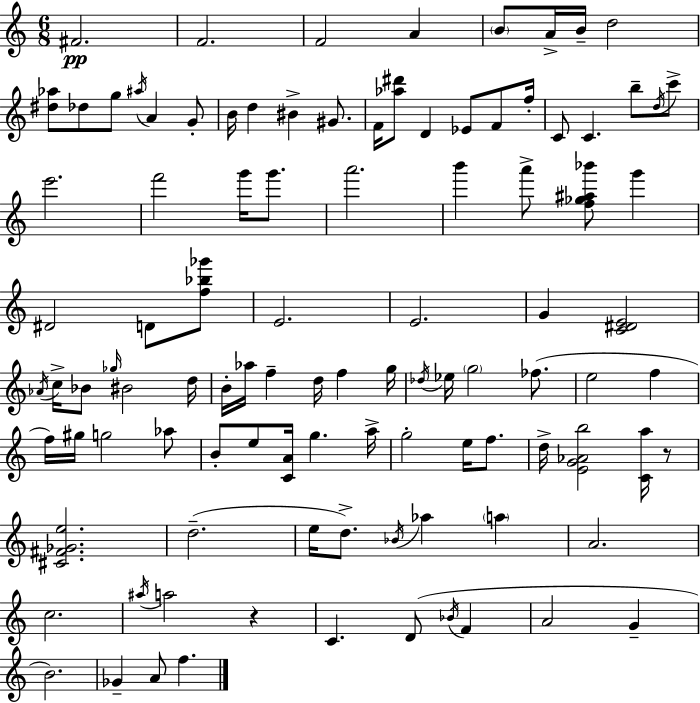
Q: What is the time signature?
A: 6/8